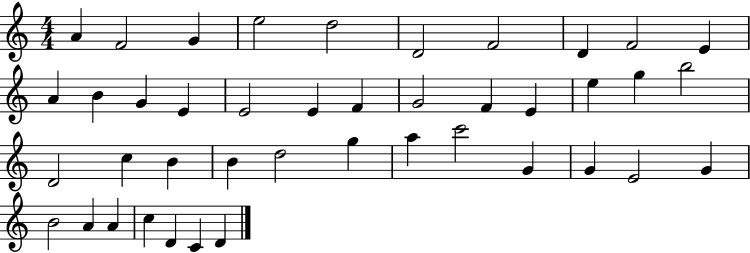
X:1
T:
M:4/4
L:1/8
K:C
A2 F4 G2 | e4 d4 | D4 F4 | D2 F4 E2 |
A2 B2 G2 E2 | E4 E2 F2 | G4 F2 E2 | e2 g2 b4 |
D4 c2 B2 | B2 d4 g2 | a2 c'4 G2 | G2 E4 G2 |
B4 A2 A2 | c2 D2 C2 D2 |]